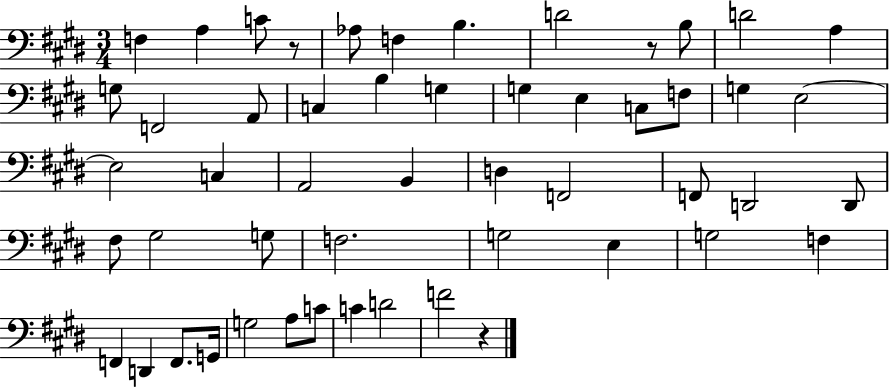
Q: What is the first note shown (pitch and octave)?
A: F3